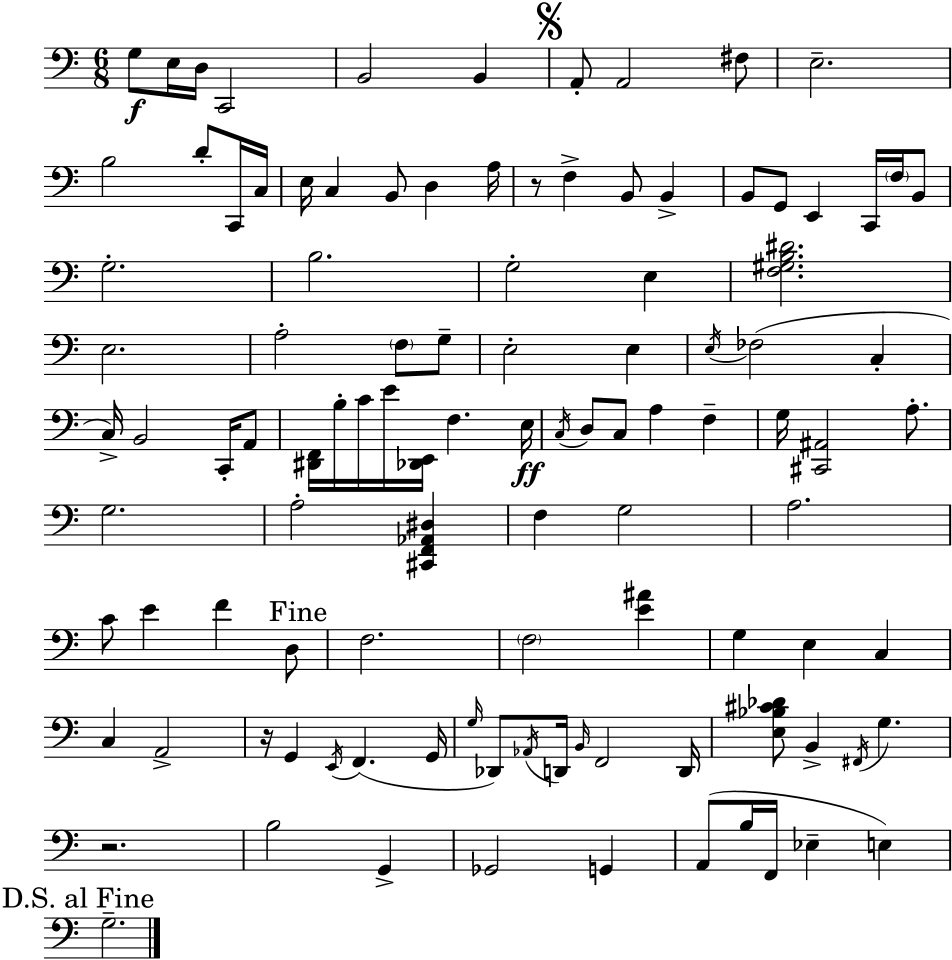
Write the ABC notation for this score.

X:1
T:
M:6/8
L:1/8
K:C clef=bass
!f!G, E,/2 D,/2 C,,4 | B,,4 B,,2 !segno!| .A,, A,,4 ^F, | !tenuto!E,6 |
B,4 .D C,,/2 C,/2 | E,/2 C,2 B,, D,2 A,/2 | z !accent!F,2 B,, !accent!B,,2 | B,, G,, E,,2 C,,/2 F,/2 B,, |
.G,6 | B,6 | .G,4 E,2 | [F,^G,B,^D]6 |
E,6 | .A,4 F, !tenuto!G, | .E,4 E,2 | {/E,/2} (_F,4 .C,2 |
!accent!C,/2) B,,4 .C,,/2 A,, | [^D,,F,,]/2 .B,/2 C/2 E/2 [_D,,E,,]/2 F,3 !ff!E,/2 | {/C,/2} D, C, A,2 !tenuto!F,2 | G,/2 [^C,,^A,,]4 .=A,3/2 |
G,6 | .A,4 [^C,,F,,_A,,^D,]2 | F,2 G,4 | A,6 |
C E2 F2 D, "^Fine"| F,6 | F,4 [E^A]2 | G,2 E,2 C,2 |
C,2 !accent!A,,4 | z/2 G,,2 {/E,,/2} (F,,3 G,,/2 | {G,/2} _D,,) {/_A,,/2} =D,,/2 {B,,/2} F,,4 =D,,/2 | [E,_B,^C_D] !accent!=B,,2 {/^F,,/2} G,3 |
z6 | B,4 !accent!G,,2 | _G,,4 =G,,2 | (A,, B,/2 F,,/2 !tenuto!_E,2 =E,2) |
!tenuto!G,6 "^D.S. al Fine"|]